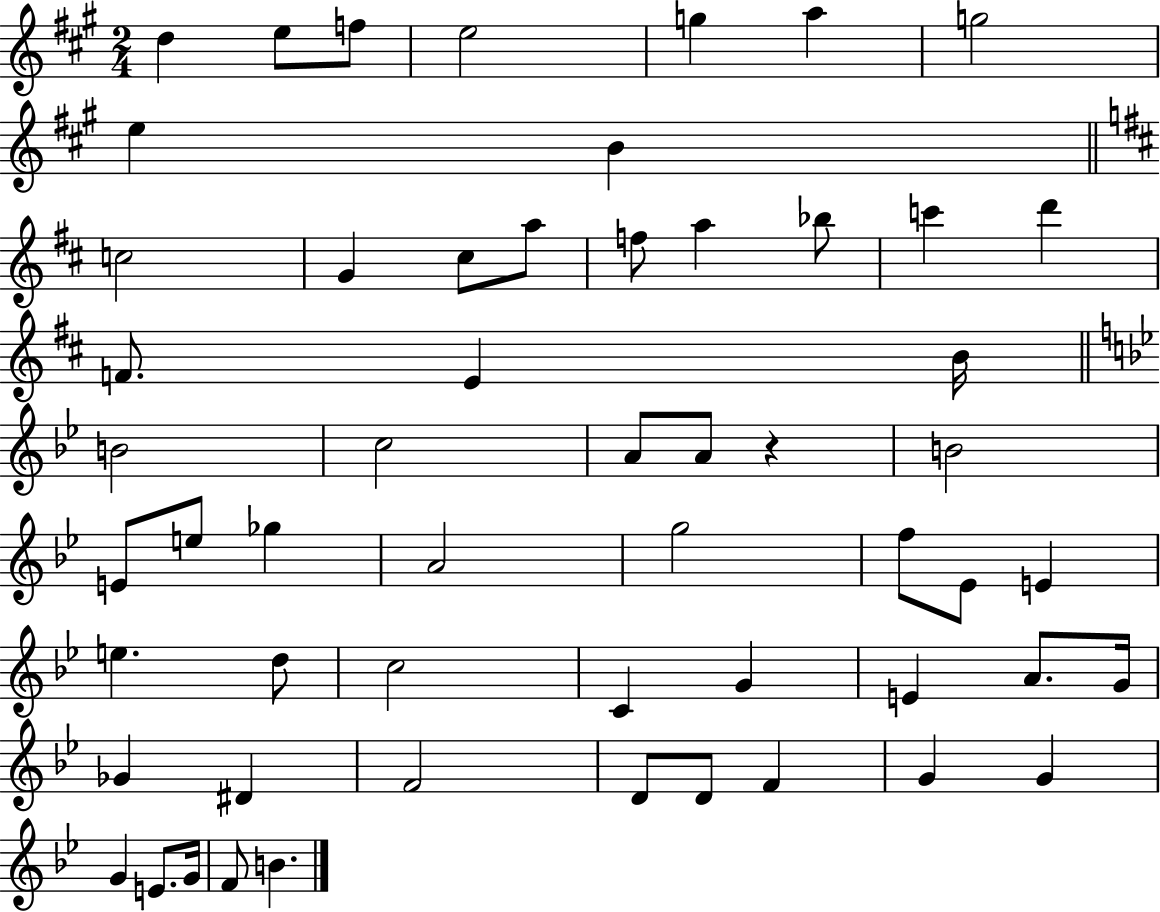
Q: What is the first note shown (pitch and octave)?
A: D5